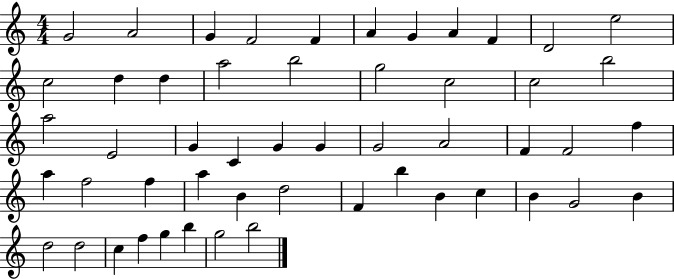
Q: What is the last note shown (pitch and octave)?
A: B5